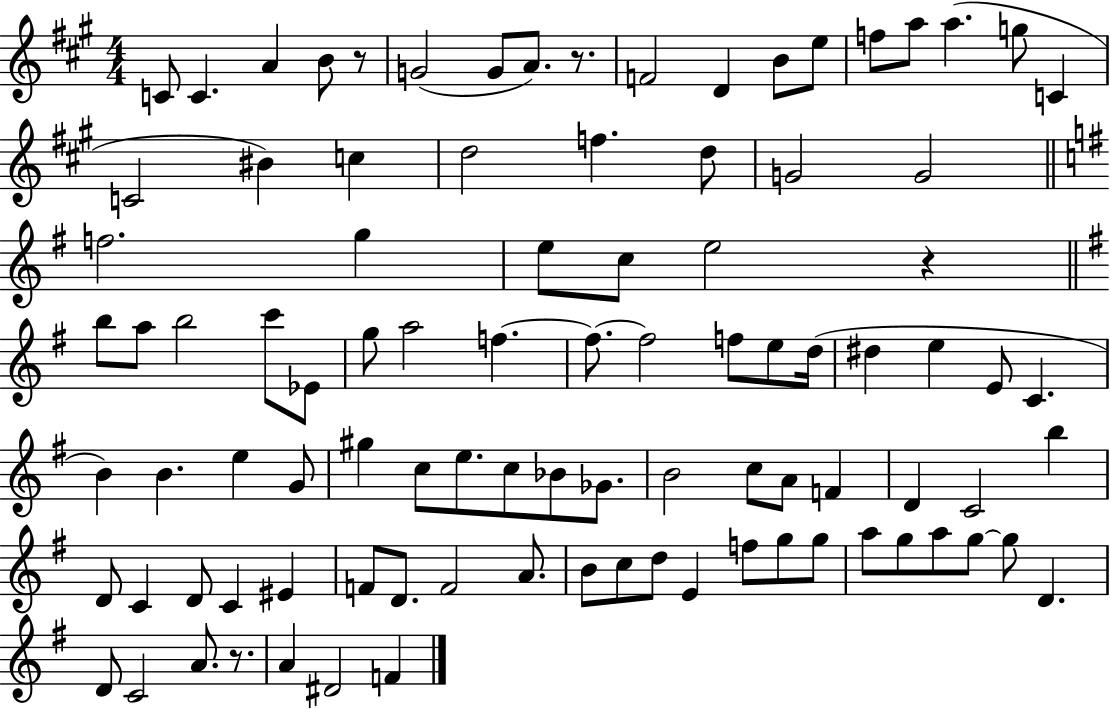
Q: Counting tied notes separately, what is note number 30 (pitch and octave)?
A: B5